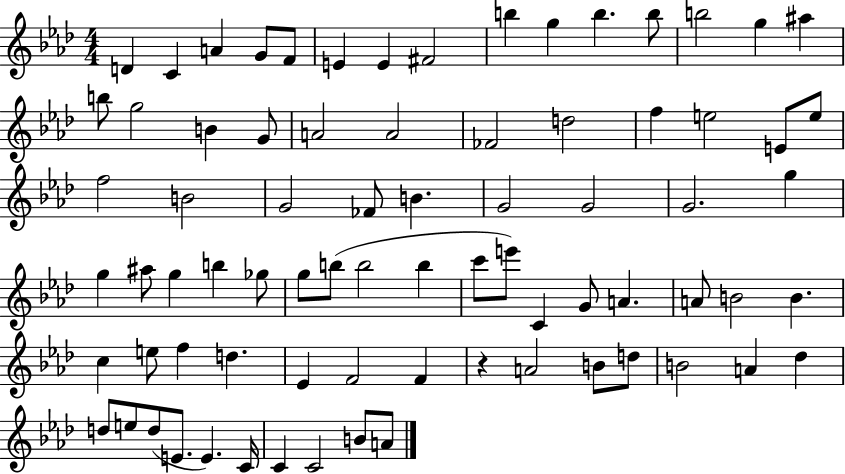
D4/q C4/q A4/q G4/e F4/e E4/q E4/q F#4/h B5/q G5/q B5/q. B5/e B5/h G5/q A#5/q B5/e G5/h B4/q G4/e A4/h A4/h Fb4/h D5/h F5/q E5/h E4/e E5/e F5/h B4/h G4/h Fb4/e B4/q. G4/h G4/h G4/h. G5/q G5/q A#5/e G5/q B5/q Gb5/e G5/e B5/e B5/h B5/q C6/e E6/e C4/q G4/e A4/q. A4/e B4/h B4/q. C5/q E5/e F5/q D5/q. Eb4/q F4/h F4/q R/q A4/h B4/e D5/e B4/h A4/q Db5/q D5/e E5/e D5/e E4/e. E4/q. C4/s C4/q C4/h B4/e A4/e